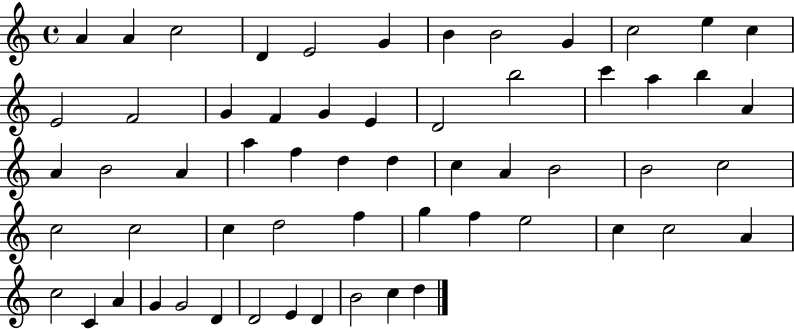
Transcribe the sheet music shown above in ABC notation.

X:1
T:
M:C
L:1/8
K:C
A2 A2 c4 | D2 E4 G2 | B2 B4 G2 | c4 e2 c2 |
E4 F4 | G2 F2 G2 E2 | D4 b4 | c'2 a2 b2 A2 |
A2 B4 A2 | a2 f2 d2 d2 | c2 A2 B4 | B4 c4 |
c4 c4 | c2 d4 f2 | g2 f2 e4 | c2 c4 A2 |
c4 C2 A2 | G2 G4 D2 | D4 E2 D2 | B4 c2 d2 |]